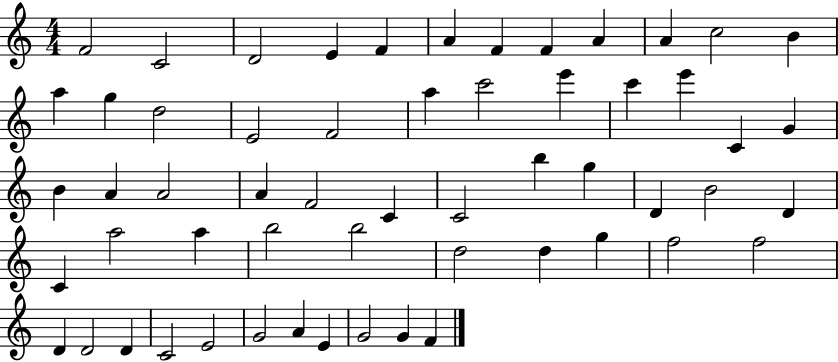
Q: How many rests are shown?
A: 0